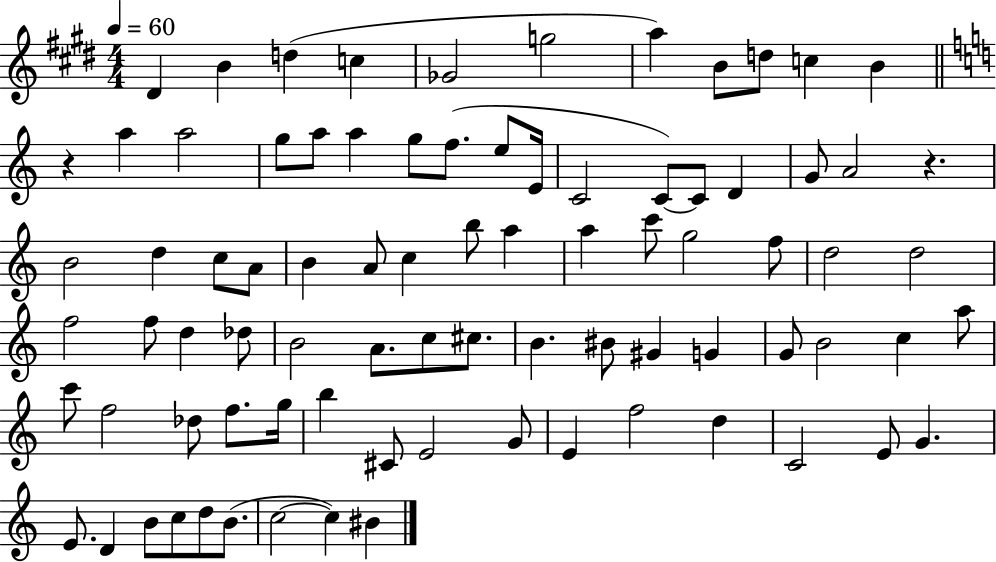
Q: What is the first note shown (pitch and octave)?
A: D#4